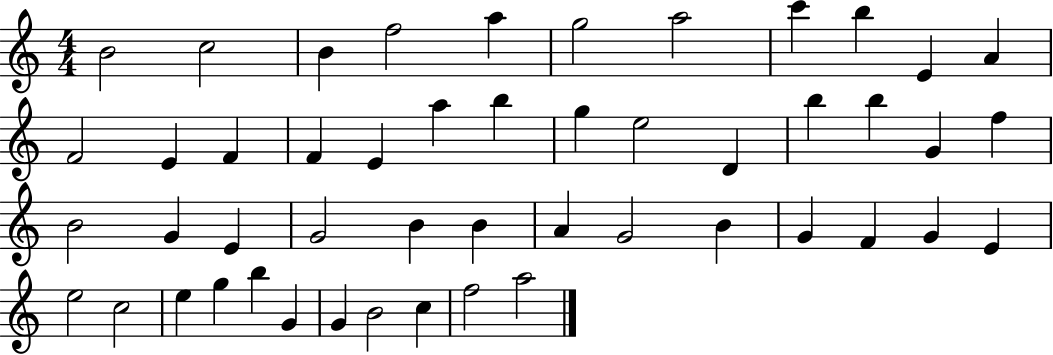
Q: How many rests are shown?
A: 0